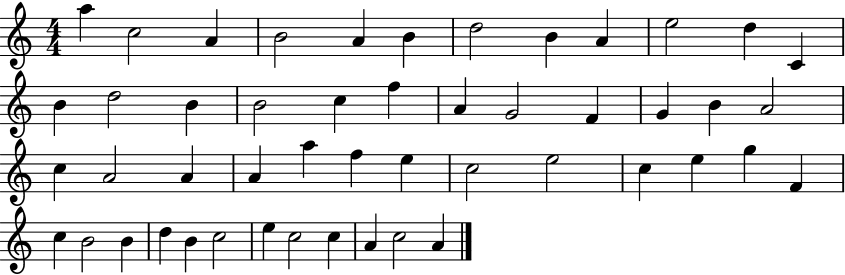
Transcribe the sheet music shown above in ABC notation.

X:1
T:
M:4/4
L:1/8
K:C
a2 c4 A2 | B4 A2 B2 | d4 B2 A2 | e4 d2 C2 |
B2 d4 B2 | B4 c2 f2 | A2 G4 F2 | G2 B2 A4 |
c2 A4 A2 | A2 a2 f2 e2 | c4 e4 | c2 e2 g2 F2 |
c2 B4 B2 | d2 B2 c4 | e2 c4 c2 | A2 c4 A2 |]